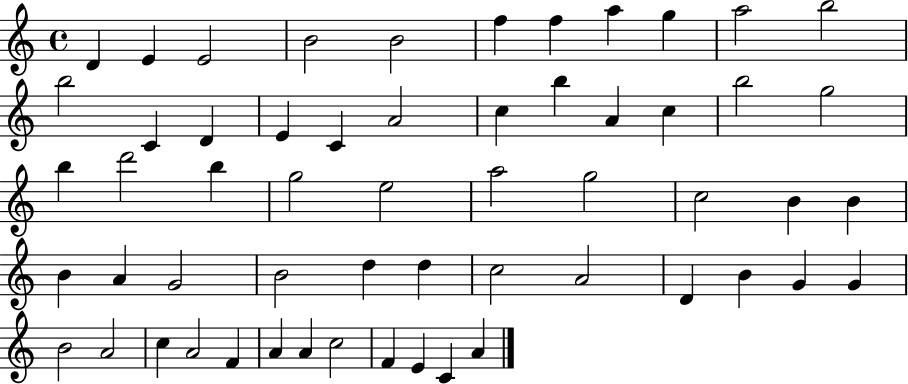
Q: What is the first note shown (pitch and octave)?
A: D4